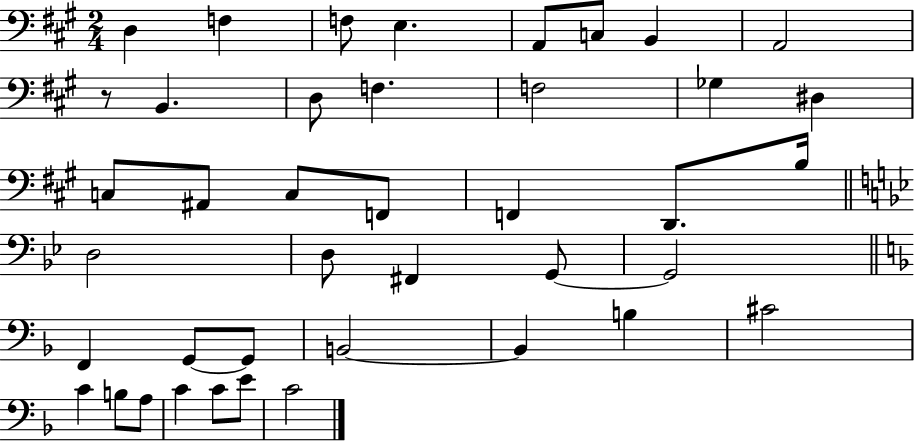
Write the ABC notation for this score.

X:1
T:
M:2/4
L:1/8
K:A clef=bass
D,2 =F,2 | =F, E,3 | A,, =C, B,,2 | A,,4 |
z B,,3 | D, =F,3 | =F,4 | _G,2 ^D,2 |
=C, ^A,, =C, =F,, | =F,,2 D,,3/2 B,/2 ||
K:Gm clef=bass
D,4 | D, ^F,,2 G,,- | G,,4 ||
K:F clef=bass
F,,2 G,,- G,, | =B,,4- | =B,,2 =B,2 | ^C4 |
C2 =B, A, | C2 C E | C4 |]